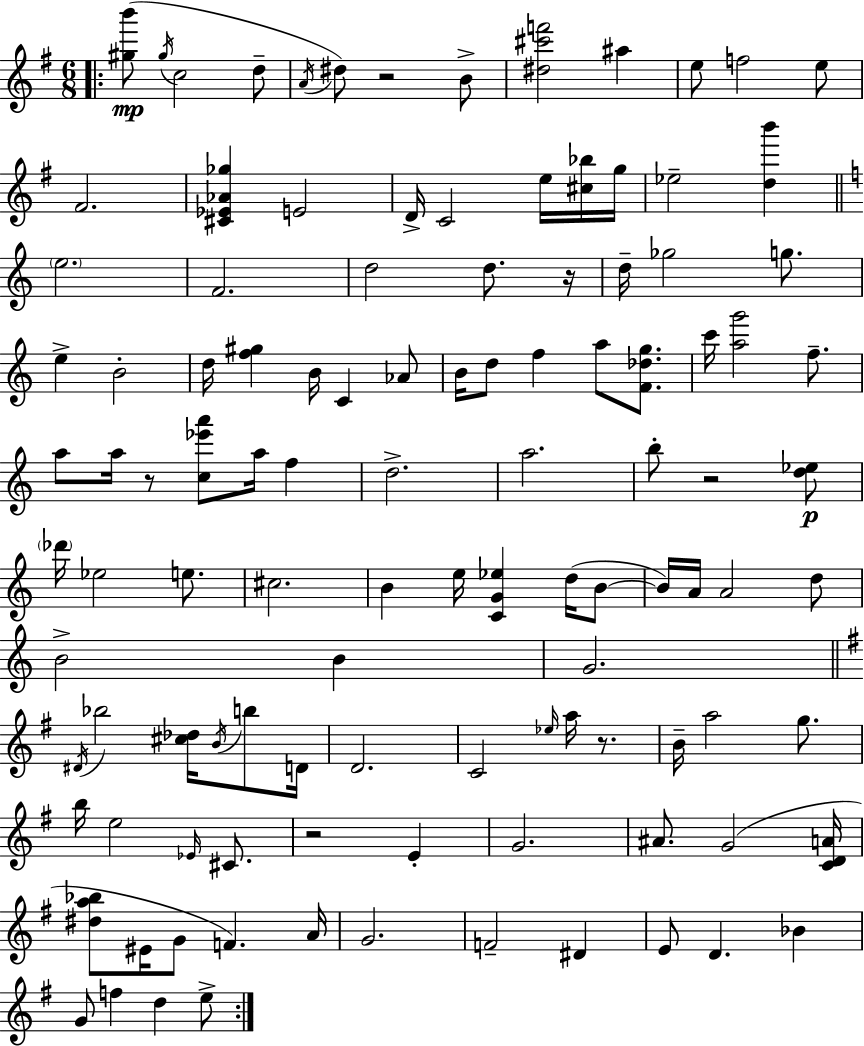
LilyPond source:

{
  \clef treble
  \numericTimeSignature
  \time 6/8
  \key e \minor
  \repeat volta 2 { \bar ".|:" <gis'' b'''>8(\mp \acciaccatura { gis''16 } c''2 d''8-- | \acciaccatura { a'16 } dis''8) r2 b'8-> | <dis'' cis''' f'''>2 ais''4 | e''8 f''2 e''8 | \break fis'2. | <cis' ees' aes' ges''>4 e'2 | d'16-> c'2 e''16 <cis'' bes''>16 g''16 | ees''2-- <d'' b'''>4 | \break \bar "||" \break \key c \major \parenthesize e''2. | f'2. | d''2 d''8. r16 | d''16-- ges''2 g''8. | \break e''4-> b'2-. | d''16 <f'' gis''>4 b'16 c'4 aes'8 | b'16 d''8 f''4 a''8 <f' des'' g''>8. | c'''16 <a'' g'''>2 f''8.-- | \break a''8 a''16 r8 <c'' ees''' a'''>8 a''16 f''4 | d''2.-> | a''2. | b''8-. r2 <d'' ees''>8\p | \break \parenthesize des'''16 ees''2 e''8. | cis''2. | b'4 e''16 <c' g' ees''>4 d''16( b'8~ | b'16) a'16 a'2 d''8 | \break b'2-> b'4 | g'2. | \bar "||" \break \key g \major \acciaccatura { dis'16 } bes''2 <cis'' des''>16 \acciaccatura { b'16 } b''8 d'16 | d'2. | c'2 \grace { ees''16 } a''16 r8. | b'16-- a''2 g''8. | \break b''16 e''2 \grace { ees'16 } cis'8. | r2 e'4-. | g'2. | ais'8. g'2( <c' d' a'>16 | \break <dis'' a'' bes''>8 eis'16 g'8 f'4.) a'16 | g'2. | f'2-- dis'4 | e'8 d'4. bes'4 | \break g'8 f''4 d''4 e''8-> | }
}